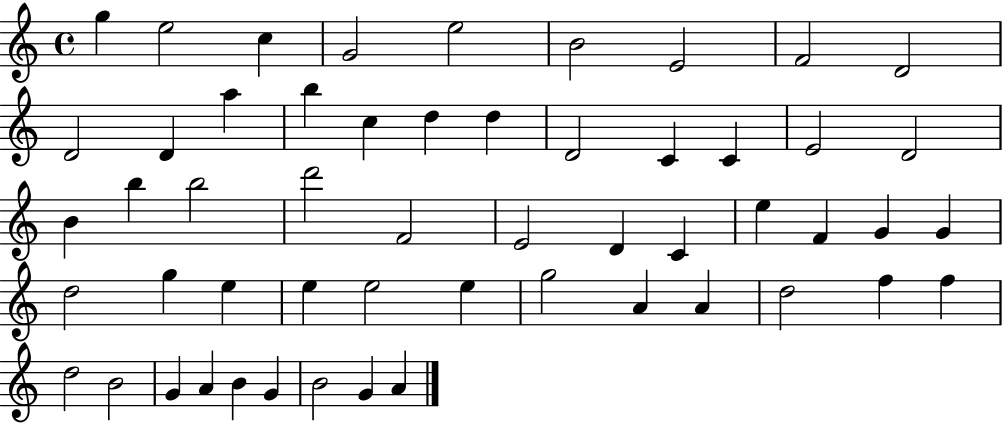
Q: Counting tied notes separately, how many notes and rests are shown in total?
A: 54